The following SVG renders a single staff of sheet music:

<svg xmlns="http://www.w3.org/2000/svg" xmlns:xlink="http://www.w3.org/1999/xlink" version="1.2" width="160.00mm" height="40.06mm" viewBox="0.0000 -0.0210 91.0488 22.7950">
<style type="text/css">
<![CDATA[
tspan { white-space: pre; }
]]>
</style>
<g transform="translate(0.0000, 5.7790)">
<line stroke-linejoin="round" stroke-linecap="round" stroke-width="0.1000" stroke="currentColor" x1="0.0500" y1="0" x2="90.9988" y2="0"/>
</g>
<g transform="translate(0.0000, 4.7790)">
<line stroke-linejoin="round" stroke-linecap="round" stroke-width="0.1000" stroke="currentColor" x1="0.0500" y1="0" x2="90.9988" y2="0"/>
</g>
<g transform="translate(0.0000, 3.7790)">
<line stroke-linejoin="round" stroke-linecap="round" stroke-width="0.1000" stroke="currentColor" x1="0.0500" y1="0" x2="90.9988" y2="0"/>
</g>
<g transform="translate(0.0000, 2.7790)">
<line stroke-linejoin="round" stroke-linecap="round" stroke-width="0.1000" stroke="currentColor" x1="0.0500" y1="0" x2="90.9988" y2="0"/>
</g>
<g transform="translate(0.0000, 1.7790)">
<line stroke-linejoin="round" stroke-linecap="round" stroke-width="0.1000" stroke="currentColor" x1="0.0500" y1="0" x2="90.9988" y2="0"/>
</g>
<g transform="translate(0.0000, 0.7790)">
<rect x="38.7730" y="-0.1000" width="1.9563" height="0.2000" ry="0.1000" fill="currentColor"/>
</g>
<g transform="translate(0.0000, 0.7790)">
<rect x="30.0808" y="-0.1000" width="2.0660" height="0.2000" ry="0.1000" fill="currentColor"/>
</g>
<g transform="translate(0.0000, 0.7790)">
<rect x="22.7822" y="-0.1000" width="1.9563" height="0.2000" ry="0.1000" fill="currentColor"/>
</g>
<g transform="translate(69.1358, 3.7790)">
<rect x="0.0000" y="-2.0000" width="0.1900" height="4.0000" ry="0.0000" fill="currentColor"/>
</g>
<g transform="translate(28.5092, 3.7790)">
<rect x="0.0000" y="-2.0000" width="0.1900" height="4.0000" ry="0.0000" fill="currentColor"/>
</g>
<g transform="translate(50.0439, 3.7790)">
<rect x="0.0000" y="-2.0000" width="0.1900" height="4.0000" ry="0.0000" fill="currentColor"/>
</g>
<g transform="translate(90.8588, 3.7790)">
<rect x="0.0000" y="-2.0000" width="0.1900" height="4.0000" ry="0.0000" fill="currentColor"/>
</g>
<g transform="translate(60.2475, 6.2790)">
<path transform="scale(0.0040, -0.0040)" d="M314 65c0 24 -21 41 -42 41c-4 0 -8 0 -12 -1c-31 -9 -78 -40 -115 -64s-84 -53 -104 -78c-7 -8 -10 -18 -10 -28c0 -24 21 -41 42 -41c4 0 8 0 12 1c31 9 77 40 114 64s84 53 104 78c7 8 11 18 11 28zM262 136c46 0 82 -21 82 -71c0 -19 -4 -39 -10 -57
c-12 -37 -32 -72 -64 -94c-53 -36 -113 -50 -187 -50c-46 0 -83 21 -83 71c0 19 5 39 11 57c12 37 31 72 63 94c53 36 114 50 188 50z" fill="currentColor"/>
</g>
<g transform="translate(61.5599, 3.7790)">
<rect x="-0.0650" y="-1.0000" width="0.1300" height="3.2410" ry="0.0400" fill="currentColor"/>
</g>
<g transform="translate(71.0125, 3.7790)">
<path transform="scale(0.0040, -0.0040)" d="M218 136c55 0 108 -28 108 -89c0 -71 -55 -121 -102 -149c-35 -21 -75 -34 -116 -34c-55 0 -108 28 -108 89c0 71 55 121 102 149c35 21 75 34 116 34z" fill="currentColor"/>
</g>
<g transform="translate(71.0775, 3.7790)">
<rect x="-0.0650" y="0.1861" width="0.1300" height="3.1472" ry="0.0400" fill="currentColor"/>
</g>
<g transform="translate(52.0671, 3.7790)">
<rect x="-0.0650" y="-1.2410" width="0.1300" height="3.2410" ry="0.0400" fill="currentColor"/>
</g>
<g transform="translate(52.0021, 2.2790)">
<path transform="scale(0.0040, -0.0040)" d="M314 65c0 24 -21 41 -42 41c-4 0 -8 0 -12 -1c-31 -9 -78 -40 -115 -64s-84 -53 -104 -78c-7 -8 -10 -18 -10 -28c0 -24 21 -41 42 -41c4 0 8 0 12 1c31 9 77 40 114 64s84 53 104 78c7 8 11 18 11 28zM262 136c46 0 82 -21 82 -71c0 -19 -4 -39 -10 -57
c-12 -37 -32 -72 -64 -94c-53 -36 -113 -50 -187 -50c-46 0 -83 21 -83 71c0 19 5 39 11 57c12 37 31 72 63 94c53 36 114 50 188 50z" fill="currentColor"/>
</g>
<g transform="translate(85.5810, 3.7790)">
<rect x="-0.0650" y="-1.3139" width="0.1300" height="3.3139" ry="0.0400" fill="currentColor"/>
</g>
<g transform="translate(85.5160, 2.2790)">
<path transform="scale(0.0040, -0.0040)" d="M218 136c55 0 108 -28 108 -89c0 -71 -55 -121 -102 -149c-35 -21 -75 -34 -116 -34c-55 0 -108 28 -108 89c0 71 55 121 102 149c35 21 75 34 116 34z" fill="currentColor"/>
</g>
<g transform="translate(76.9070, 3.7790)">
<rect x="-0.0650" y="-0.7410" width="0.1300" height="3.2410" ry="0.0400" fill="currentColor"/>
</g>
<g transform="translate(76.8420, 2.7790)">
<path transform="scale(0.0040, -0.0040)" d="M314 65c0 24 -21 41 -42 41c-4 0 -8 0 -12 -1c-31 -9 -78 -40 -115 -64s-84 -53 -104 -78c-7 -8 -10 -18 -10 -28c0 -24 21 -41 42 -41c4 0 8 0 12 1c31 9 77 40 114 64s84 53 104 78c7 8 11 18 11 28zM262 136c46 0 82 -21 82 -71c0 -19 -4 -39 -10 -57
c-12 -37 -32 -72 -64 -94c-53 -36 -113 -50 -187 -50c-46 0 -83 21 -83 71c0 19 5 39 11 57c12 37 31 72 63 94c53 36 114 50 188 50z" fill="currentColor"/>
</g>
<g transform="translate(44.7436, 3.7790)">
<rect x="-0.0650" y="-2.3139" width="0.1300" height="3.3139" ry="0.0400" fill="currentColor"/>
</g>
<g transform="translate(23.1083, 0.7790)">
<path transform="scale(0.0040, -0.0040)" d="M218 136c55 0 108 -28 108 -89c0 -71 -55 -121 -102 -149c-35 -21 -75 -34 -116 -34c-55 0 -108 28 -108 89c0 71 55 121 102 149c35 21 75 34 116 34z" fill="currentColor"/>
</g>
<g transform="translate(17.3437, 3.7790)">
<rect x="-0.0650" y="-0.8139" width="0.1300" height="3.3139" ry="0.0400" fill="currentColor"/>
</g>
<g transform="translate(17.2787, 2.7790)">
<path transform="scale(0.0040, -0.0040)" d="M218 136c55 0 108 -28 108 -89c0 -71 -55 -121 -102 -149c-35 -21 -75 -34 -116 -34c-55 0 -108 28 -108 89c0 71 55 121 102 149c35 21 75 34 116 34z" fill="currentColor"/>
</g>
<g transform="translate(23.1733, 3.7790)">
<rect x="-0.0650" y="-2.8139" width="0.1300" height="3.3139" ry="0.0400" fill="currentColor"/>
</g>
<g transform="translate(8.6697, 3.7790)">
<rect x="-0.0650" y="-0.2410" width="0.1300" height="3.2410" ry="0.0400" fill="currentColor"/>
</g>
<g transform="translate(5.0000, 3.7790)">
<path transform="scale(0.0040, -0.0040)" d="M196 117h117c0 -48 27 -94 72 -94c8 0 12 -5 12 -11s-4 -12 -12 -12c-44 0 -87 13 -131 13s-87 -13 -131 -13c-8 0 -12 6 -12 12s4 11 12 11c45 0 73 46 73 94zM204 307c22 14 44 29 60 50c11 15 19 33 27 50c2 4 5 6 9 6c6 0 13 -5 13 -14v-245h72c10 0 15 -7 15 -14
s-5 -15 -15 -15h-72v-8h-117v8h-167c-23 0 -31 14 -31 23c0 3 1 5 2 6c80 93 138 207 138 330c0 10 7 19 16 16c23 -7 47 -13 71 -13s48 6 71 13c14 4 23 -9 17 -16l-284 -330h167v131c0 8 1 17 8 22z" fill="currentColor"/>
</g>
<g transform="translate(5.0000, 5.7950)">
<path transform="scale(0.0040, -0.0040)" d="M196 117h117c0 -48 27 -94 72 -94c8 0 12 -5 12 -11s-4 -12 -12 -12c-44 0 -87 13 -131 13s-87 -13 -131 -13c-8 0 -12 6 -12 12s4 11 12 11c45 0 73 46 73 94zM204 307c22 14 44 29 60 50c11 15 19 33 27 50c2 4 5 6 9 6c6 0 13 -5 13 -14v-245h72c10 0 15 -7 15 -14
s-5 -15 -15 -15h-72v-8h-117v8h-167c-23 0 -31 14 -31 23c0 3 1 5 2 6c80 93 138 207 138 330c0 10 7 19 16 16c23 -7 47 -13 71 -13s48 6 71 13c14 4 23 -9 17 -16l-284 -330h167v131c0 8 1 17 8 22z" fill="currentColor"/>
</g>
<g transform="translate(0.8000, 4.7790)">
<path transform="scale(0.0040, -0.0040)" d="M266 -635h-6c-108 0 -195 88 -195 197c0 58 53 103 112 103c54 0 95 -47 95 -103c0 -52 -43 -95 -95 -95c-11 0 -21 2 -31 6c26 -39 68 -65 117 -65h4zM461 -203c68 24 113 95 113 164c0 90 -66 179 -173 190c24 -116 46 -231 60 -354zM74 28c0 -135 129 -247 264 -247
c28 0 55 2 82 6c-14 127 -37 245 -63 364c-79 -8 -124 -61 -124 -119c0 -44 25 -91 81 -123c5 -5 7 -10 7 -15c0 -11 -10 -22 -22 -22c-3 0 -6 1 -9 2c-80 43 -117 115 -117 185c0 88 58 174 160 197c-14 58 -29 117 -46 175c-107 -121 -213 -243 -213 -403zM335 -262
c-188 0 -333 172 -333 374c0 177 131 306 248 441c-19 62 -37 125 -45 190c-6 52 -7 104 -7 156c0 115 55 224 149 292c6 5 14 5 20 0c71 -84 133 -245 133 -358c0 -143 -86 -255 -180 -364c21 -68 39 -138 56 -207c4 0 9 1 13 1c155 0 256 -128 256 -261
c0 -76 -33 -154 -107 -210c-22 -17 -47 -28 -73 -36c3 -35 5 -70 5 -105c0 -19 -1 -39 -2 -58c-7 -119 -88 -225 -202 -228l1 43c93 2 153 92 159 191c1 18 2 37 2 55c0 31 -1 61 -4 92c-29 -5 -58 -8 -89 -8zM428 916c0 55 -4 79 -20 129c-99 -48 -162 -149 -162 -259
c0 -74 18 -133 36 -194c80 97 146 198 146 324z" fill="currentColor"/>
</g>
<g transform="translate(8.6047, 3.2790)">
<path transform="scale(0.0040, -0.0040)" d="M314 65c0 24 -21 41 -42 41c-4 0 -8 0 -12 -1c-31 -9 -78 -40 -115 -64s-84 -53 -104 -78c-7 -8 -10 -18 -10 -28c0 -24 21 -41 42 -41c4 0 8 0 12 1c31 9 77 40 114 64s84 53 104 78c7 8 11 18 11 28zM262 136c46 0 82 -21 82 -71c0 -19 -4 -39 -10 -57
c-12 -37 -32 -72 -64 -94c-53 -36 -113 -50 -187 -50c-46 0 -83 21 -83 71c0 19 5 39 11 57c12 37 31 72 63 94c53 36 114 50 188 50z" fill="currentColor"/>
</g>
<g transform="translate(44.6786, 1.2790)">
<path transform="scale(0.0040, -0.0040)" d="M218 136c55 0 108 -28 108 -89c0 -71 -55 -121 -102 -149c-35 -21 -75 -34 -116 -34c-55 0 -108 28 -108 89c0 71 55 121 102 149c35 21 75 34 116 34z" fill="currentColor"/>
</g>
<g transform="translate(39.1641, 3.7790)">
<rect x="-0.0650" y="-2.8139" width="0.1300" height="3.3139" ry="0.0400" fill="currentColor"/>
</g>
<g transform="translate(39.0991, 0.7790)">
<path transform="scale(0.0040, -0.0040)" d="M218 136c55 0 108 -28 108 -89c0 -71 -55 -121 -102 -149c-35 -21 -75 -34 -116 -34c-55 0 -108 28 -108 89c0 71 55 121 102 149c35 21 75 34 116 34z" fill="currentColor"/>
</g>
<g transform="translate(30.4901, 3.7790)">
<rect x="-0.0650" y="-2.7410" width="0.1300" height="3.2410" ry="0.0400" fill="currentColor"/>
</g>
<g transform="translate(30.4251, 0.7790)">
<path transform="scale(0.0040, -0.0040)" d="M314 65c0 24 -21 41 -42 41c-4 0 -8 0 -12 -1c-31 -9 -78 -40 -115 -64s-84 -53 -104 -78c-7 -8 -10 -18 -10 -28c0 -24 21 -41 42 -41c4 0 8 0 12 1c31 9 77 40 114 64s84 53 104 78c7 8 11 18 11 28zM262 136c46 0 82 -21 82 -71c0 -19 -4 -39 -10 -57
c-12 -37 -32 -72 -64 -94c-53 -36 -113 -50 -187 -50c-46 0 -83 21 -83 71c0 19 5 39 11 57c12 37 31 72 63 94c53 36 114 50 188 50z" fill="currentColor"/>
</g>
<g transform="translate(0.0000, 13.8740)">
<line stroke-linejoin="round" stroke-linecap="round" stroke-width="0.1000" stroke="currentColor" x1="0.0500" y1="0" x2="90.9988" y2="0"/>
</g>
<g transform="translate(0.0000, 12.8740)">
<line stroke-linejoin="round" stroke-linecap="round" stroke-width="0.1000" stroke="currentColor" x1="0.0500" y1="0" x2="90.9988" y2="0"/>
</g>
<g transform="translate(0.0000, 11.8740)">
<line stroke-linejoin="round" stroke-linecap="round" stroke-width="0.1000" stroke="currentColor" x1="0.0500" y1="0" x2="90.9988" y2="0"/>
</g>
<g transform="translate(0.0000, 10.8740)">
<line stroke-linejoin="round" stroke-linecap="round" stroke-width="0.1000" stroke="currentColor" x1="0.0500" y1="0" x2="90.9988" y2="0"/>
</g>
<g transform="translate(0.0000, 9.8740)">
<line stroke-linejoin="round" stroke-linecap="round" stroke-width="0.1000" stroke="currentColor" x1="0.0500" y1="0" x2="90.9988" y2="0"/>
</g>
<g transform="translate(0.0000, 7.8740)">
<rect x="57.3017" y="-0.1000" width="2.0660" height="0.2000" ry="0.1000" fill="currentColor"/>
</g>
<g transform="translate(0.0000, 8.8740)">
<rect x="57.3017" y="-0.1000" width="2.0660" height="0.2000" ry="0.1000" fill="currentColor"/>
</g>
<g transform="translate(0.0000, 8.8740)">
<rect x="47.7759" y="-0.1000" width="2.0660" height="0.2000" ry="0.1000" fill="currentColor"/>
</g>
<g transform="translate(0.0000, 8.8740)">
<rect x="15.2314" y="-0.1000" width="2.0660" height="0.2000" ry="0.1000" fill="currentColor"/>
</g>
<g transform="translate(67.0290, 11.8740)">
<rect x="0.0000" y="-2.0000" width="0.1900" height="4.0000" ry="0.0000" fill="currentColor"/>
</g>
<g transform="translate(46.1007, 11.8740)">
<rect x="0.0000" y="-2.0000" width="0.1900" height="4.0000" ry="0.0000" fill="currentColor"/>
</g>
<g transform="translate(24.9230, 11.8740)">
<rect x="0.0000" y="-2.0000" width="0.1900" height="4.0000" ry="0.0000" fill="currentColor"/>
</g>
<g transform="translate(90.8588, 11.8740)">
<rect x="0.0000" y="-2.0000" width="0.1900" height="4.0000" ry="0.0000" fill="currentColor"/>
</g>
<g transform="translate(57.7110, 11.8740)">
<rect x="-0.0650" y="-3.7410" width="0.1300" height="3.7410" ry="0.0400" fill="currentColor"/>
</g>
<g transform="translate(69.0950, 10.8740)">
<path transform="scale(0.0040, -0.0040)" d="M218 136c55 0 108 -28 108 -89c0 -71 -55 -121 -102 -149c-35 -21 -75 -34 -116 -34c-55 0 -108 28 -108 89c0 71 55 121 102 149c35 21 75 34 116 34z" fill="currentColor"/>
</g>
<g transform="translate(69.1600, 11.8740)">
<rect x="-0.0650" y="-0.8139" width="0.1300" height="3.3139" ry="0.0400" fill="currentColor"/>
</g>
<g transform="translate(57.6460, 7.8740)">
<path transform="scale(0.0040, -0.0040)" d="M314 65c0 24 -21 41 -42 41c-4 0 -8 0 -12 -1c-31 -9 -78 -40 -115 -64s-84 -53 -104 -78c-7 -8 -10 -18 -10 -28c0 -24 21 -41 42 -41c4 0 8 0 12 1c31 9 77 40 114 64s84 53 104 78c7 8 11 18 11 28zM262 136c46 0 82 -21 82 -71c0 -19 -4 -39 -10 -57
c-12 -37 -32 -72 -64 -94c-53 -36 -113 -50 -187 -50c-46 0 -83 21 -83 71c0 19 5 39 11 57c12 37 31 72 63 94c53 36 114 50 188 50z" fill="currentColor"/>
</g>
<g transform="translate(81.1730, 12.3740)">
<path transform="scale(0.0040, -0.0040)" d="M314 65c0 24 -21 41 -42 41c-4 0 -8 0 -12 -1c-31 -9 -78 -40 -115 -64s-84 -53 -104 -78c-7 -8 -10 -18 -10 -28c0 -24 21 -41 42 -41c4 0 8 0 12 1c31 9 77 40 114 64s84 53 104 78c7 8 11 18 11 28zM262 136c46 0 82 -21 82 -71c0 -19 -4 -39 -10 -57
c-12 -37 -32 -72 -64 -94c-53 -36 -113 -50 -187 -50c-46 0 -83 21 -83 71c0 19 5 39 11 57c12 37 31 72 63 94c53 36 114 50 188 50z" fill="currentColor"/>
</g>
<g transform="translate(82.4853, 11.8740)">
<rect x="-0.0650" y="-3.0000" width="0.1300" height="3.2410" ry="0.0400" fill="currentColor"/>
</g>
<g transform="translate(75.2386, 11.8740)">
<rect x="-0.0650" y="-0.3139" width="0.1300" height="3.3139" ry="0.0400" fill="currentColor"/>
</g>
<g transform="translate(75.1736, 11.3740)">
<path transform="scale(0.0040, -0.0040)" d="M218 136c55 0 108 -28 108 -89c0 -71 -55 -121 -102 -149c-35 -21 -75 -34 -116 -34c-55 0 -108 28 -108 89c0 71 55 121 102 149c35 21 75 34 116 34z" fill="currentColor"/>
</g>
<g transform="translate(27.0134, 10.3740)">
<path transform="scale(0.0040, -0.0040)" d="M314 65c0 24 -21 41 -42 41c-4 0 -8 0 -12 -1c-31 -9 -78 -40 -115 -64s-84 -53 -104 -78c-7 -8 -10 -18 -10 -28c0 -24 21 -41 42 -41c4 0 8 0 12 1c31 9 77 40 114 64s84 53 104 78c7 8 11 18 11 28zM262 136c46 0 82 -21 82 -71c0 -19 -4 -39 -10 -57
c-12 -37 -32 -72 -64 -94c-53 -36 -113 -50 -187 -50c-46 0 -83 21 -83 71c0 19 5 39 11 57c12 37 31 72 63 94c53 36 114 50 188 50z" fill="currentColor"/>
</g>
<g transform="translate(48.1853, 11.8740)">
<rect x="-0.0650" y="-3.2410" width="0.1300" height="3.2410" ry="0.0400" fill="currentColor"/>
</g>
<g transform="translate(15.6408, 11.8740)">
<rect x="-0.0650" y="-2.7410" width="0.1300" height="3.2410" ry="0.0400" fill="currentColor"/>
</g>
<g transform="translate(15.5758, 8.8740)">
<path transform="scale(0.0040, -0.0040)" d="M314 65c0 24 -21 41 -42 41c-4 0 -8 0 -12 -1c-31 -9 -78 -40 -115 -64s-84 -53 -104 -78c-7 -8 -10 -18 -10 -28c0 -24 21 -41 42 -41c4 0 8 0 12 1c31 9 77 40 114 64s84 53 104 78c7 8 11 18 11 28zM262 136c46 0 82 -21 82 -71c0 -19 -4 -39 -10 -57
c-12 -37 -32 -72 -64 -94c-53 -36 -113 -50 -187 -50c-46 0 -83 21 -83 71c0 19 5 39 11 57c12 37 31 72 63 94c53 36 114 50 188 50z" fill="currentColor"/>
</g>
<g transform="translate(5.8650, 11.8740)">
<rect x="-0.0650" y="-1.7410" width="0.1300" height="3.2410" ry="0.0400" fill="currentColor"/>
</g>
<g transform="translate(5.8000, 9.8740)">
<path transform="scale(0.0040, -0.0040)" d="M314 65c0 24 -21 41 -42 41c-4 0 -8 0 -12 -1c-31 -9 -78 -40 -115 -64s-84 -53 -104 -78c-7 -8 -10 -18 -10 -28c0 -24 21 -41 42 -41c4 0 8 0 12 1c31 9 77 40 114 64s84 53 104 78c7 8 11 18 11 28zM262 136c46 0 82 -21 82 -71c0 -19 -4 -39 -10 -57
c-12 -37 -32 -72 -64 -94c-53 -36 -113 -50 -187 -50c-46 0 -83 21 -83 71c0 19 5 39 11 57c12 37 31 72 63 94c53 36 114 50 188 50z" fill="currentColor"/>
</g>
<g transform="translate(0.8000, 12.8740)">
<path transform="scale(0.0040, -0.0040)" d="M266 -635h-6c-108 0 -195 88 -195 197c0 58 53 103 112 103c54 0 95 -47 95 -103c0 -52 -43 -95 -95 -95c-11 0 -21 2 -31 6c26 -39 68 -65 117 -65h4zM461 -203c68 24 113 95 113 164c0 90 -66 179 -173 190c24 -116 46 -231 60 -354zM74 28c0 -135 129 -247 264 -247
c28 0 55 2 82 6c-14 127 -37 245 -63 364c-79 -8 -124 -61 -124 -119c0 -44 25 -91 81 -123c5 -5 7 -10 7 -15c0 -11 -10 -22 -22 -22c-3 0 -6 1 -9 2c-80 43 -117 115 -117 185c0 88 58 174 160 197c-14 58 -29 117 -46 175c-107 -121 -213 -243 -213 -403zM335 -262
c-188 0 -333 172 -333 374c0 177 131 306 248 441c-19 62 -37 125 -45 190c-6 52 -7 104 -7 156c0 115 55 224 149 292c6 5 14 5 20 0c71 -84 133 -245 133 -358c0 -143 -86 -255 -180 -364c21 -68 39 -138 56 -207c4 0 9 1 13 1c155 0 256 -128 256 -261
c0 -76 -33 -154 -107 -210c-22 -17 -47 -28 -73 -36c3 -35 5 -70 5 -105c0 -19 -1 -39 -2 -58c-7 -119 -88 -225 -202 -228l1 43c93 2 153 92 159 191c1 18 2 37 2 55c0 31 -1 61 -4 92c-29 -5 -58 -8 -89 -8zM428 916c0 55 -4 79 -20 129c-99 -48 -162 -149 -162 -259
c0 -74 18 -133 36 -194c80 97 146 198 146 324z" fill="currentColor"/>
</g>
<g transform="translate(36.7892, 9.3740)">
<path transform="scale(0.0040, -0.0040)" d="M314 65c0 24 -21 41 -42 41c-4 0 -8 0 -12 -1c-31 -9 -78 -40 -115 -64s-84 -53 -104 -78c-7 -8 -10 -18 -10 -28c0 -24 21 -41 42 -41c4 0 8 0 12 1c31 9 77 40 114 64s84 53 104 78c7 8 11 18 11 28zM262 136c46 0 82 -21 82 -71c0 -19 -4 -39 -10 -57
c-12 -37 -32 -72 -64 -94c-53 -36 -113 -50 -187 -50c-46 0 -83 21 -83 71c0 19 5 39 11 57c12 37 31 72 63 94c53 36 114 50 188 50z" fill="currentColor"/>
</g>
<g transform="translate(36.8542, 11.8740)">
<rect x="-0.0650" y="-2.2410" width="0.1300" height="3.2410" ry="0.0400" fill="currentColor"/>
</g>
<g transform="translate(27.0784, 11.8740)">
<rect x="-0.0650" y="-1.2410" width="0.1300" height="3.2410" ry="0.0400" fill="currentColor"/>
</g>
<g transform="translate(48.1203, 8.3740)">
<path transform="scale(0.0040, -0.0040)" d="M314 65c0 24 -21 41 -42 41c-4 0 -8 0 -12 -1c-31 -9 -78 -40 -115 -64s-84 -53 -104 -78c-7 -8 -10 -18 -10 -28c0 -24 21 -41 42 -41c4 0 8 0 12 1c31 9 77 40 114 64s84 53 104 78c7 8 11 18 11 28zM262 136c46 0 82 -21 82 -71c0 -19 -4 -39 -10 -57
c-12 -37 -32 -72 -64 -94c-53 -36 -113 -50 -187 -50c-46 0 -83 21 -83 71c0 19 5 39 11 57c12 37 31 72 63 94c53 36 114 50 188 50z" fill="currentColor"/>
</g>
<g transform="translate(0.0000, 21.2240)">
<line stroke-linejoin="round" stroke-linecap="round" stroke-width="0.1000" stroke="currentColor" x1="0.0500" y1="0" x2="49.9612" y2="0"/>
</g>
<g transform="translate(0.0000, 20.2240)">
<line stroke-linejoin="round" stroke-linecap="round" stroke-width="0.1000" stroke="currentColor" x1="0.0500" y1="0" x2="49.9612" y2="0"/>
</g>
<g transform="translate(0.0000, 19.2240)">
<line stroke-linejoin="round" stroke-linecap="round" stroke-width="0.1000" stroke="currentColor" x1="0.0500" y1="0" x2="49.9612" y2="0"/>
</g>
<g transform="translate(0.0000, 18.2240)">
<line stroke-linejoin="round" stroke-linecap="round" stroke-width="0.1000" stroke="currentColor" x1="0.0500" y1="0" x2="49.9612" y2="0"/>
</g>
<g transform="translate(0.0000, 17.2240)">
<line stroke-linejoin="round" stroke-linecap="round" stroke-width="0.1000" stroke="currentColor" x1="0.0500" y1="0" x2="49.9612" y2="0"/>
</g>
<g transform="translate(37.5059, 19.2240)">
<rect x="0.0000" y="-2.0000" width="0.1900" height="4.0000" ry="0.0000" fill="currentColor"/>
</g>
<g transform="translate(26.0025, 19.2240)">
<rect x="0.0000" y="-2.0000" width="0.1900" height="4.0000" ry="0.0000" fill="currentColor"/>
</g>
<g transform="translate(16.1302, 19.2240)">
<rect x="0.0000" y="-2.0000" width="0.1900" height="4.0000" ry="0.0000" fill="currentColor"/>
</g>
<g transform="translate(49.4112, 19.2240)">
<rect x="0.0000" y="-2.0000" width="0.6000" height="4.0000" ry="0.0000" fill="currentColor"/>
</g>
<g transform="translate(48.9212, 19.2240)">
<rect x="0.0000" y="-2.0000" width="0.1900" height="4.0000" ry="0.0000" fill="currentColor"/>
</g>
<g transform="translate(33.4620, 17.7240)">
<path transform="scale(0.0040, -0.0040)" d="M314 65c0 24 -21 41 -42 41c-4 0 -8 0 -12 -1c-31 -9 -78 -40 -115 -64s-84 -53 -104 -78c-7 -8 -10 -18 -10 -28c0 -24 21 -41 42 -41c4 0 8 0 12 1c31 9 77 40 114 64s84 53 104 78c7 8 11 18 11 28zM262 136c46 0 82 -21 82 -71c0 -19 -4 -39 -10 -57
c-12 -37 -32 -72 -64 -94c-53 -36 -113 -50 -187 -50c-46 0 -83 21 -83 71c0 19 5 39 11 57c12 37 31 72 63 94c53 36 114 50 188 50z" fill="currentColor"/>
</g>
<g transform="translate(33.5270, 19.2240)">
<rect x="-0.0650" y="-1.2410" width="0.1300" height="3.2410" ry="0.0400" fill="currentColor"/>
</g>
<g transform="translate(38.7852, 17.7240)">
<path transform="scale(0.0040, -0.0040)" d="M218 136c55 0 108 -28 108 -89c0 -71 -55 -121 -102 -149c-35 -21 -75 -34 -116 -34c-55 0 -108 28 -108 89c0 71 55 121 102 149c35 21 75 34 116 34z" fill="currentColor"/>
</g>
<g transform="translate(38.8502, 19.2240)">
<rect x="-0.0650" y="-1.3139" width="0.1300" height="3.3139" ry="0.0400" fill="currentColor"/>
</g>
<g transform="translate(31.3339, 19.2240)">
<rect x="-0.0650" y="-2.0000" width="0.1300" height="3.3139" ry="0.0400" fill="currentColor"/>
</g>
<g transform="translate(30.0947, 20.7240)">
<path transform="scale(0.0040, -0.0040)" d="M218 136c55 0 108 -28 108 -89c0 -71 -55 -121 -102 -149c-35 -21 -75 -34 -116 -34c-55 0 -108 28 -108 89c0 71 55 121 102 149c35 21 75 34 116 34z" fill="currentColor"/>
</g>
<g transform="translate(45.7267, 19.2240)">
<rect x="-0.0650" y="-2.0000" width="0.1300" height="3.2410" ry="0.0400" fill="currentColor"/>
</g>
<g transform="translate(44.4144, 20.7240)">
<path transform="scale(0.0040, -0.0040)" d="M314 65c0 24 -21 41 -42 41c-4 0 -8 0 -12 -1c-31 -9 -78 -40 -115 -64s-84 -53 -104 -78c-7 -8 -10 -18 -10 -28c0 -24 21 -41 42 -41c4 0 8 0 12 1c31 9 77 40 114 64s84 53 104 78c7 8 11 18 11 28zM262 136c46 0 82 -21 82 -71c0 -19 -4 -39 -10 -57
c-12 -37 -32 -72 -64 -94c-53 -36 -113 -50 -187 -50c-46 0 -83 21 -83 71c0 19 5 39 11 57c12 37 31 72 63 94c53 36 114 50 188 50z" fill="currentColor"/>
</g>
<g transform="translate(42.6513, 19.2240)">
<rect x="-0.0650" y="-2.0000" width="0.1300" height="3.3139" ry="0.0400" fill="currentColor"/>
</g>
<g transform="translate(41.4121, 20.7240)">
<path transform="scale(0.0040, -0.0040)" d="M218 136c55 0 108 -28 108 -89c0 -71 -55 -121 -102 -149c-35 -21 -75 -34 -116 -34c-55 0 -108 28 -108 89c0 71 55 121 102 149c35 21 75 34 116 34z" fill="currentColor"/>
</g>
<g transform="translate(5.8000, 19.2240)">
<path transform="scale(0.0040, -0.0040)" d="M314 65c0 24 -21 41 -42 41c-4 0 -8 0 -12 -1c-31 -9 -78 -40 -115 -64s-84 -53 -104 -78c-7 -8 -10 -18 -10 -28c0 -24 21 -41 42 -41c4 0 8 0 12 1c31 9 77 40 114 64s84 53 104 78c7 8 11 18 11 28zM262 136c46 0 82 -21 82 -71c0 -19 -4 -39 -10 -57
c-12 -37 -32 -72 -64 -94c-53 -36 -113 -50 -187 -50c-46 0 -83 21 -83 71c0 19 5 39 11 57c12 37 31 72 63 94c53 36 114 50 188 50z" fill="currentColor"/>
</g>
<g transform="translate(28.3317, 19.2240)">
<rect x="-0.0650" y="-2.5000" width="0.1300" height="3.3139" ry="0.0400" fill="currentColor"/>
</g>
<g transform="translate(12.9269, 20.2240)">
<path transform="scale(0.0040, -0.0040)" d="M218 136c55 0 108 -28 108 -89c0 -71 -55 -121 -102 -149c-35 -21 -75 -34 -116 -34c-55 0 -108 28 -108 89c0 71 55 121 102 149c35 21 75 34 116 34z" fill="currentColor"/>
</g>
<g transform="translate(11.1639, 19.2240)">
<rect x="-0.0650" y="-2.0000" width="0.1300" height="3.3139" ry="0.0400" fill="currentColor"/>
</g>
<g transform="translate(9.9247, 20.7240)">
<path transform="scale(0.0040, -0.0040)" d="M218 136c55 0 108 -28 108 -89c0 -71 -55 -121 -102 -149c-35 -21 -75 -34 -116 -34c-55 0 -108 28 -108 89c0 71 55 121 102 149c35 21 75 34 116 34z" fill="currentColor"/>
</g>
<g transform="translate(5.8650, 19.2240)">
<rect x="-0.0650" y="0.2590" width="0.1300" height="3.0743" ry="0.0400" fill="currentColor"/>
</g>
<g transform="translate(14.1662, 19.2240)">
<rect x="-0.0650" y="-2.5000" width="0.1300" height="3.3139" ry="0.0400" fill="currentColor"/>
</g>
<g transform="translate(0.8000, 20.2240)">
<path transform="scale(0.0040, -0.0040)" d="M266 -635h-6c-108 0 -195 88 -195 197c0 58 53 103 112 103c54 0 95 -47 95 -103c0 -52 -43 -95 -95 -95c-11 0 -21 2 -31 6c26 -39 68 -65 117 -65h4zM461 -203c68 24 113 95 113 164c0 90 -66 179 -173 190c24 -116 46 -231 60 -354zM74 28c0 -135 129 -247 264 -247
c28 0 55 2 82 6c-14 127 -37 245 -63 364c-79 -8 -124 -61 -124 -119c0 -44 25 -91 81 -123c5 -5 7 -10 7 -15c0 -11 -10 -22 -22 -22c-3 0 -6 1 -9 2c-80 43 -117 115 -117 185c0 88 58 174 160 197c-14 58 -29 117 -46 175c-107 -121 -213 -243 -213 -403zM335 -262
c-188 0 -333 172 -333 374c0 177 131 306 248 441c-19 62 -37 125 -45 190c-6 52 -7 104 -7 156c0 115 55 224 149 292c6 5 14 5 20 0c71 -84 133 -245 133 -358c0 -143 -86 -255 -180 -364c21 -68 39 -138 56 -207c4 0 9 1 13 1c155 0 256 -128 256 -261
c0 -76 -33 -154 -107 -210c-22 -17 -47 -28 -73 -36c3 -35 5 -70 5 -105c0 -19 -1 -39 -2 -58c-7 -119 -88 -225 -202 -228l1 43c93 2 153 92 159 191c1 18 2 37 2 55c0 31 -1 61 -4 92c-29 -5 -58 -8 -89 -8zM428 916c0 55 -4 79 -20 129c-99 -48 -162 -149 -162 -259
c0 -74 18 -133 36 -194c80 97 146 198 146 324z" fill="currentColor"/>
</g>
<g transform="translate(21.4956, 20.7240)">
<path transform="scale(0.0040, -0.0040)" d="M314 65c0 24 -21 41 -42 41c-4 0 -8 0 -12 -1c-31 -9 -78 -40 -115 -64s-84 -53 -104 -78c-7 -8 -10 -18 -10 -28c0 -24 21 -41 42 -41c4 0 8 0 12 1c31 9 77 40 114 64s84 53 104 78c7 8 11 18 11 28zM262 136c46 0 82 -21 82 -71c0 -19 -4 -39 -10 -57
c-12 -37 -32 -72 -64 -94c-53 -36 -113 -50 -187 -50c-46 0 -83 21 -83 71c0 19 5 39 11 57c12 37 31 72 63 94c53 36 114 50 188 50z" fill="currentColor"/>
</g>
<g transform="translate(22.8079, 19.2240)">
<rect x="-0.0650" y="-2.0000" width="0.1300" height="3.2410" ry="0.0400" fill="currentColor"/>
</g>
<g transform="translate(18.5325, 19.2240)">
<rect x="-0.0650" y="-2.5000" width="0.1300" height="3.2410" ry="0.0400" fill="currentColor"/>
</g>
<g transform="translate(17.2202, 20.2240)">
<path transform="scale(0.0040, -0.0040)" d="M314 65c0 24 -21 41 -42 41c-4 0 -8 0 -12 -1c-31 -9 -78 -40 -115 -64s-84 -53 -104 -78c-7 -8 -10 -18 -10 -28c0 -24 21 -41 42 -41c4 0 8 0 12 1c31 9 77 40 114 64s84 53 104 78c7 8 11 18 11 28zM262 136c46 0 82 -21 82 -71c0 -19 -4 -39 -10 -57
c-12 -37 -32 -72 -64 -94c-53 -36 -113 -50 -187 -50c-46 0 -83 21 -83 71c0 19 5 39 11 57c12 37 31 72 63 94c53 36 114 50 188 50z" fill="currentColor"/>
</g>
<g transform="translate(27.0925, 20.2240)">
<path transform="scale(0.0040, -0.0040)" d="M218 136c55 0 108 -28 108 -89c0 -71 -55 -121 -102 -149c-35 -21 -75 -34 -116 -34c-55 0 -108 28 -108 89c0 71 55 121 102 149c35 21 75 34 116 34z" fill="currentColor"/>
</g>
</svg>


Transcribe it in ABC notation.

X:1
T:
M:4/4
L:1/8
K:C
c4 d2 a2 | a4 a2 g2 | e4 D4 | B2 d4 e2 |
f4 a4 | e4 g4 | b4 c'4 | d2 c2 A4 |
B4 F2 G2 | G4 F4 | G2 F2 e4 | e2 F2 F4 |]